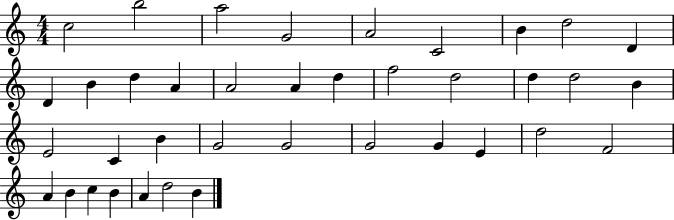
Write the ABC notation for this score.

X:1
T:
M:4/4
L:1/8
K:C
c4 b4 | a4 G4 | A4 C4 | B2 d4 D2 |
D2 B2 d2 A2 | A4 A2 d2 | f4 d4 | d2 d4 B2 |
E4 C2 B2 | G4 G4 | G4 G2 E2 | d4 F4 |
A2 B2 c2 B2 | A2 d4 B2 |]